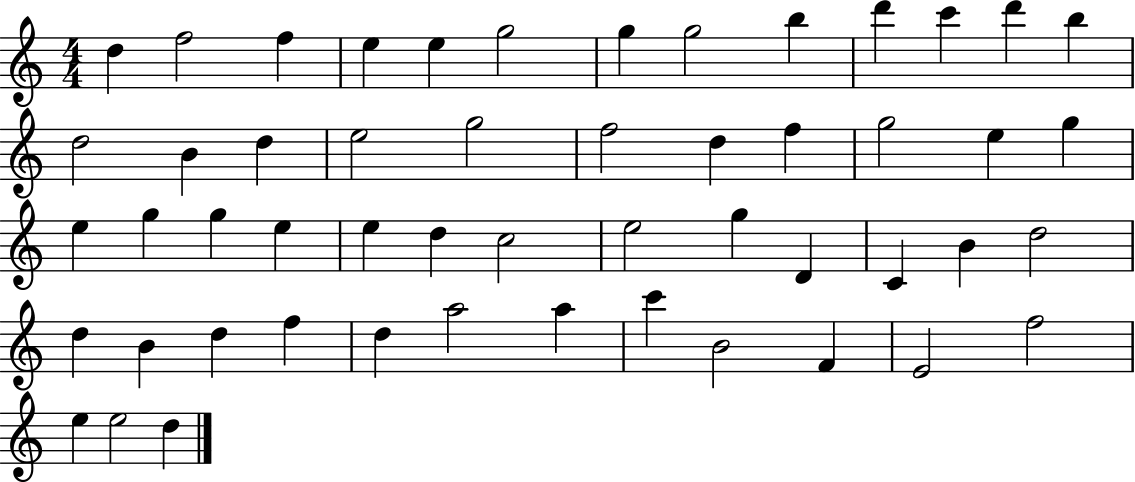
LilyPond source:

{
  \clef treble
  \numericTimeSignature
  \time 4/4
  \key c \major
  d''4 f''2 f''4 | e''4 e''4 g''2 | g''4 g''2 b''4 | d'''4 c'''4 d'''4 b''4 | \break d''2 b'4 d''4 | e''2 g''2 | f''2 d''4 f''4 | g''2 e''4 g''4 | \break e''4 g''4 g''4 e''4 | e''4 d''4 c''2 | e''2 g''4 d'4 | c'4 b'4 d''2 | \break d''4 b'4 d''4 f''4 | d''4 a''2 a''4 | c'''4 b'2 f'4 | e'2 f''2 | \break e''4 e''2 d''4 | \bar "|."
}